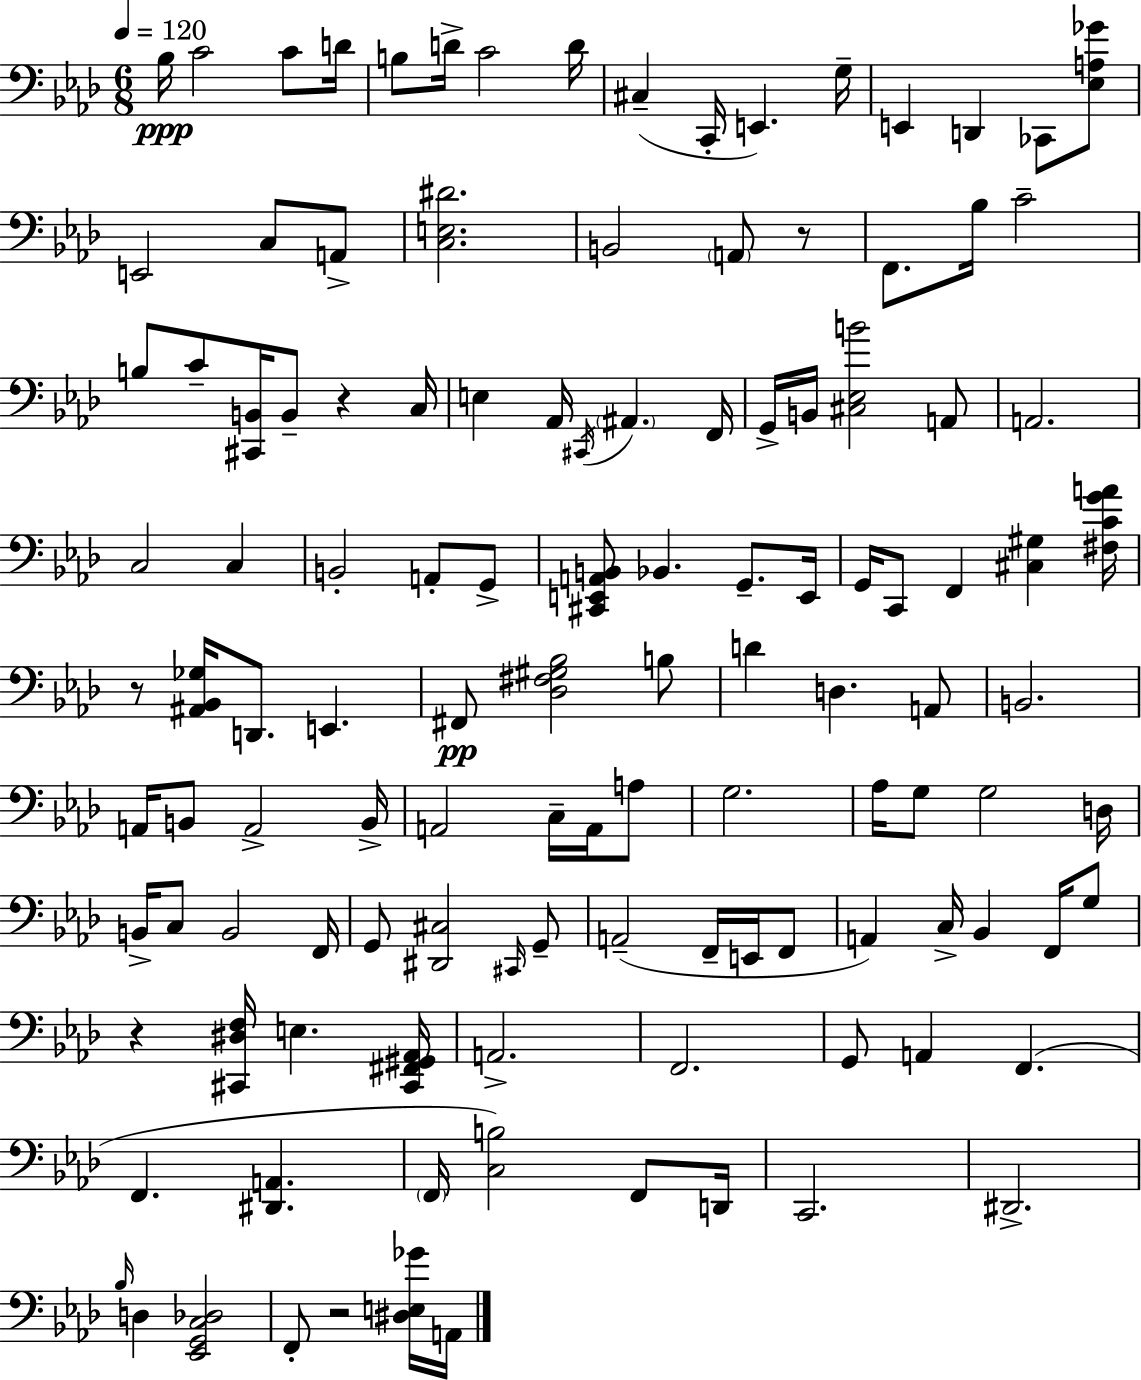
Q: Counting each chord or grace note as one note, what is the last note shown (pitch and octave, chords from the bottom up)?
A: A2